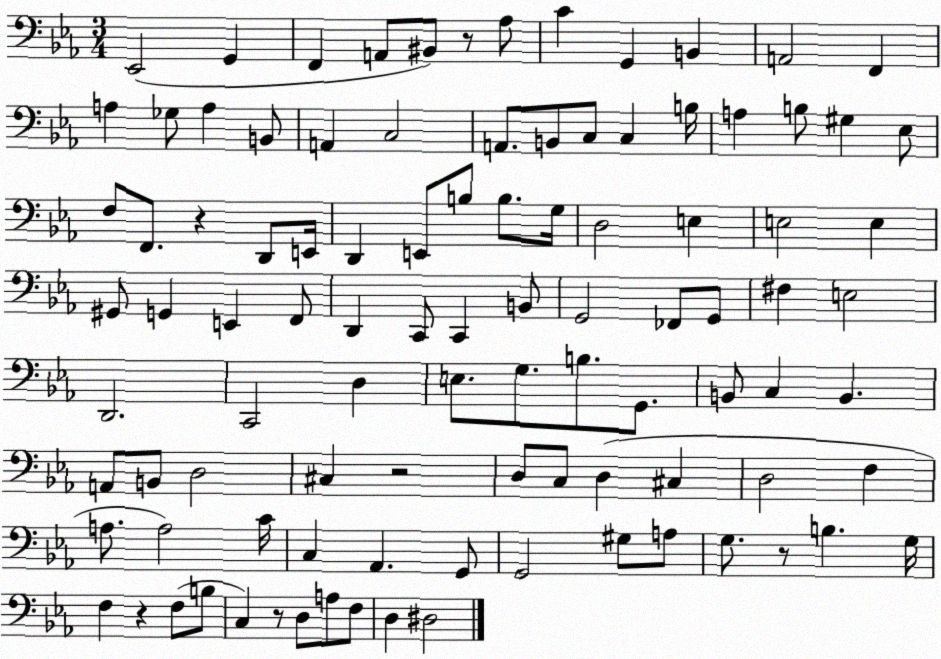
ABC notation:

X:1
T:
M:3/4
L:1/8
K:Eb clef=bass
(E,,4 G,,2 | F,,2 =A,, ^B,,) z _A, | C2 G,,2 =B,,2 | =A,,4 F,,2 |
=A,2 _G, =A,2 =B,, | =A,,2 C,4 | =A,,3/2 =B,, C, C,2 =B,/2 | =A,2 =B, ^G,2 E, |
F, F,,3/2 z2 D,, =E,,/2 | D,,2 =E,, =B, =B,3/2 G,/2 | D,4 =E,2 | =E,4 =E,2 |
^G,, =G,,2 =E,,2 F,, | D,,2 C,, C,,2 =B,, | G,,4 _F,, G,, | ^F,2 =E,4 |
D,,6 | C,,4 D,2 | =E,3/2 G,3/2 =B,3/2 G,,3/2 | =B,, C,2 =B,,3 |
=A,, =B,, D,4 | ^C,2 z4 | D, C, (D,2 ^C,2 | D,4 F,2 |
=A,3/2 =A,4) C/2 | C,2 A,,3 G,, | G,,4 ^G, =A, | G,3/2 z =B,3 G,/2 |
F,2 z2 (F, =B, | C,2) z D, =A, F, | D,2 ^D,4 |]